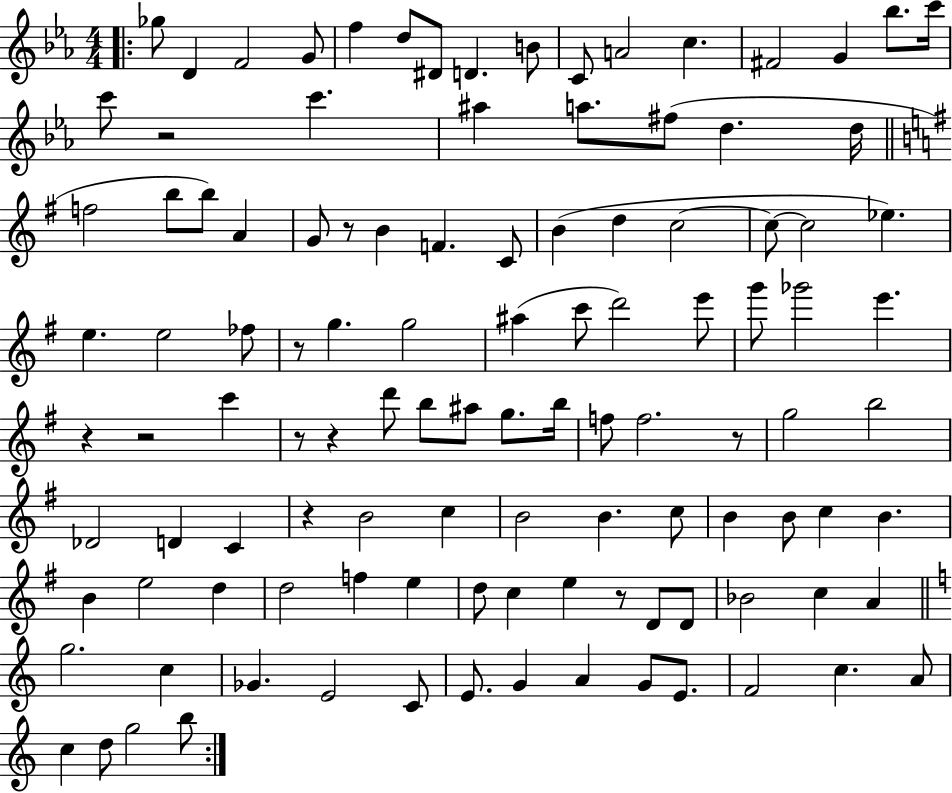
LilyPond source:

{
  \clef treble
  \numericTimeSignature
  \time 4/4
  \key ees \major
  \repeat volta 2 { \bar ".|:" ges''8 d'4 f'2 g'8 | f''4 d''8 dis'8 d'4. b'8 | c'8 a'2 c''4. | fis'2 g'4 bes''8. c'''16 | \break c'''8 r2 c'''4. | ais''4 a''8. fis''8( d''4. d''16 | \bar "||" \break \key g \major f''2 b''8 b''8) a'4 | g'8 r8 b'4 f'4. c'8 | b'4( d''4 c''2~ | c''8~ c''2 ees''4.) | \break e''4. e''2 fes''8 | r8 g''4. g''2 | ais''4( c'''8 d'''2) e'''8 | g'''8 ges'''2 e'''4. | \break r4 r2 c'''4 | r8 r4 d'''8 b''8 ais''8 g''8. b''16 | f''8 f''2. r8 | g''2 b''2 | \break des'2 d'4 c'4 | r4 b'2 c''4 | b'2 b'4. c''8 | b'4 b'8 c''4 b'4. | \break b'4 e''2 d''4 | d''2 f''4 e''4 | d''8 c''4 e''4 r8 d'8 d'8 | bes'2 c''4 a'4 | \break \bar "||" \break \key a \minor g''2. c''4 | ges'4. e'2 c'8 | e'8. g'4 a'4 g'8 e'8. | f'2 c''4. a'8 | \break c''4 d''8 g''2 b''8 | }
}